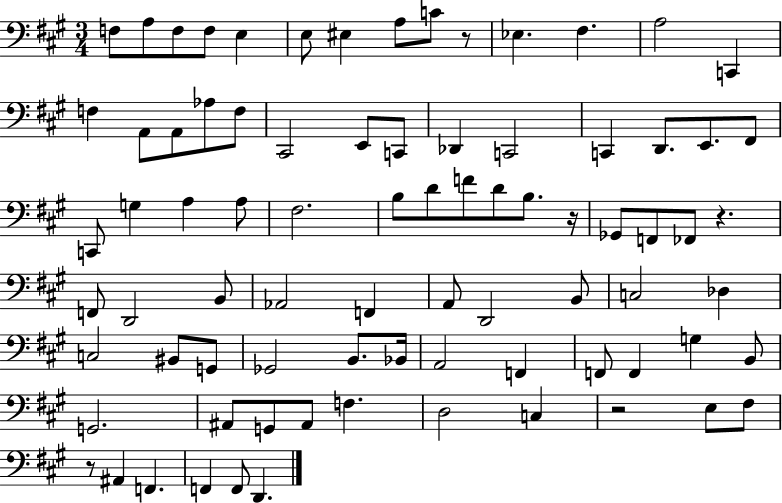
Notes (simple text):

F3/e A3/e F3/e F3/e E3/q E3/e E#3/q A3/e C4/e R/e Eb3/q. F#3/q. A3/h C2/q F3/q A2/e A2/e Ab3/e F3/e C#2/h E2/e C2/e Db2/q C2/h C2/q D2/e. E2/e. F#2/e C2/e G3/q A3/q A3/e F#3/h. B3/e D4/e F4/e D4/e B3/e. R/s Gb2/e F2/e Fb2/e R/q. F2/e D2/h B2/e Ab2/h F2/q A2/e D2/h B2/e C3/h Db3/q C3/h B#2/e G2/e Gb2/h B2/e. Bb2/s A2/h F2/q F2/e F2/q G3/q B2/e G2/h. A#2/e G2/e A#2/e F3/q. D3/h C3/q R/h E3/e F#3/e R/e A#2/q F2/q. F2/q F2/e D2/q.